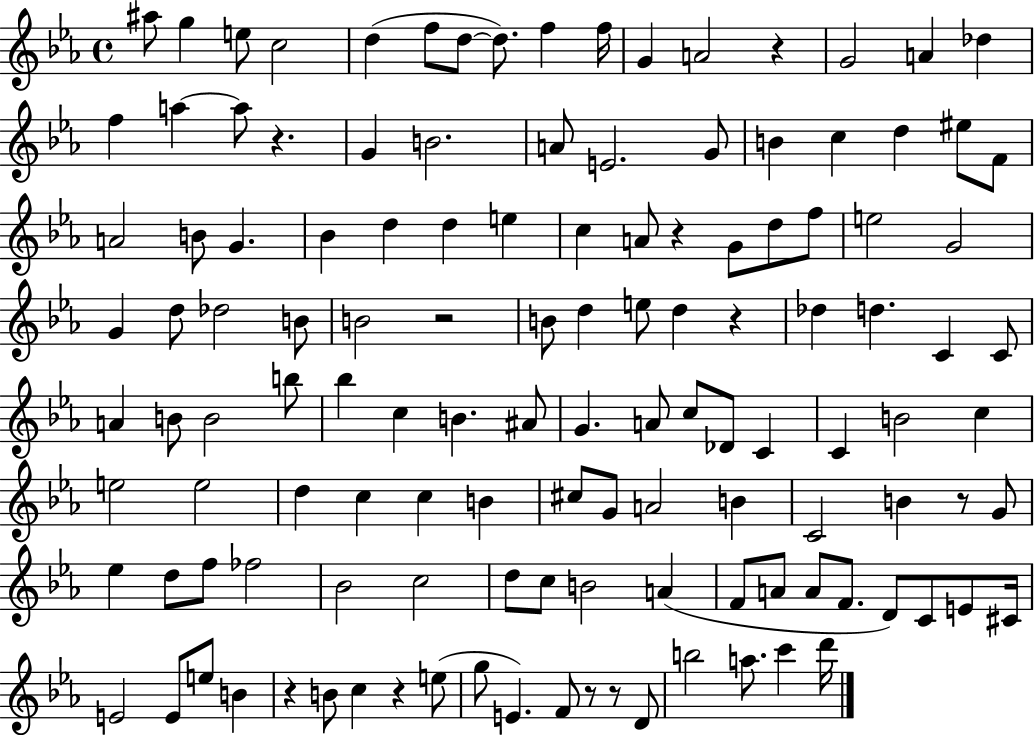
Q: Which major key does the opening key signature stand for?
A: Eb major